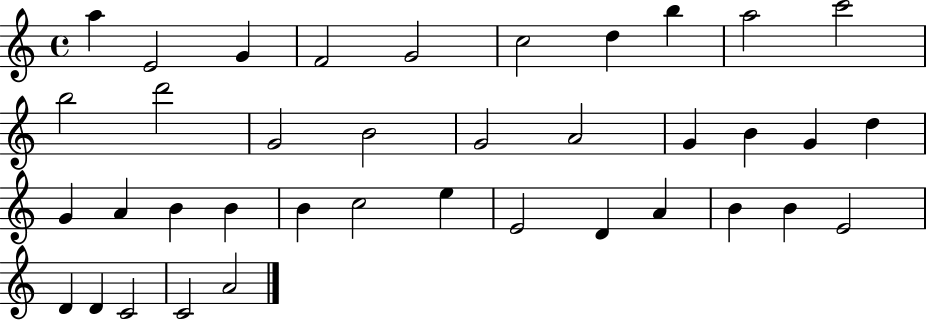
A5/q E4/h G4/q F4/h G4/h C5/h D5/q B5/q A5/h C6/h B5/h D6/h G4/h B4/h G4/h A4/h G4/q B4/q G4/q D5/q G4/q A4/q B4/q B4/q B4/q C5/h E5/q E4/h D4/q A4/q B4/q B4/q E4/h D4/q D4/q C4/h C4/h A4/h